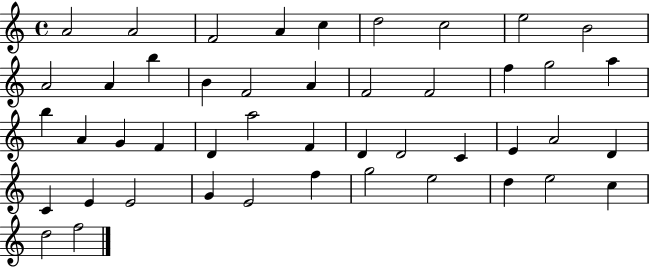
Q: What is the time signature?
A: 4/4